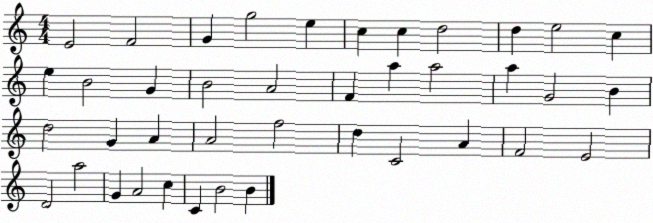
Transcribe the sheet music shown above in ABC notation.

X:1
T:
M:4/4
L:1/8
K:C
E4 F4 | G2 g4 e2 | c2 c2 d4 | d2 e4 c2 |
e2 B4 G2 | B4 A4 | F2 a2 a4 | a2 G4 B2 |
d4 G2 A2 | A4 f4 | d2 C4 A2 | F4 E4 |
D4 a4 | G2 A4 c2 | C2 B4 B2 |]